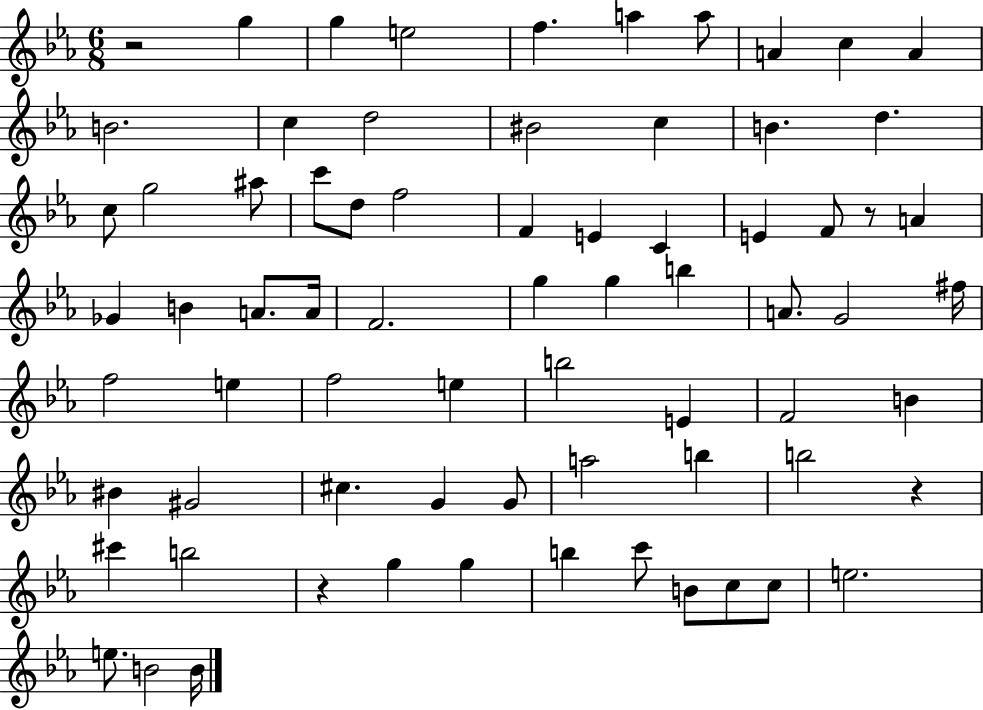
R/h G5/q G5/q E5/h F5/q. A5/q A5/e A4/q C5/q A4/q B4/h. C5/q D5/h B#4/h C5/q B4/q. D5/q. C5/e G5/h A#5/e C6/e D5/e F5/h F4/q E4/q C4/q E4/q F4/e R/e A4/q Gb4/q B4/q A4/e. A4/s F4/h. G5/q G5/q B5/q A4/e. G4/h F#5/s F5/h E5/q F5/h E5/q B5/h E4/q F4/h B4/q B#4/q G#4/h C#5/q. G4/q G4/e A5/h B5/q B5/h R/q C#6/q B5/h R/q G5/q G5/q B5/q C6/e B4/e C5/e C5/e E5/h. E5/e. B4/h B4/s